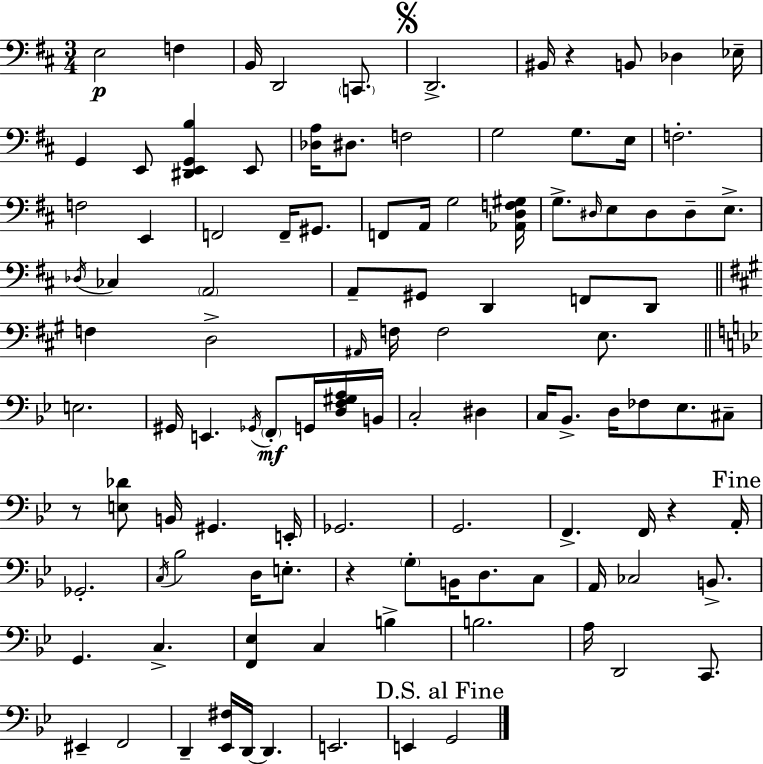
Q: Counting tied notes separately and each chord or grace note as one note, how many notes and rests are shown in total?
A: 109